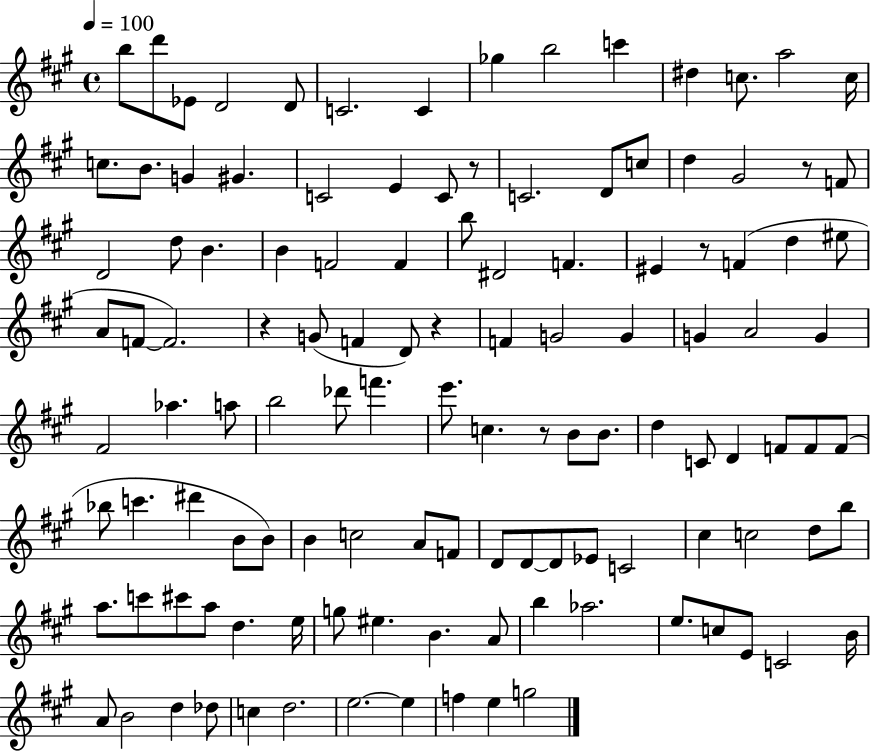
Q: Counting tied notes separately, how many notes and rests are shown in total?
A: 120